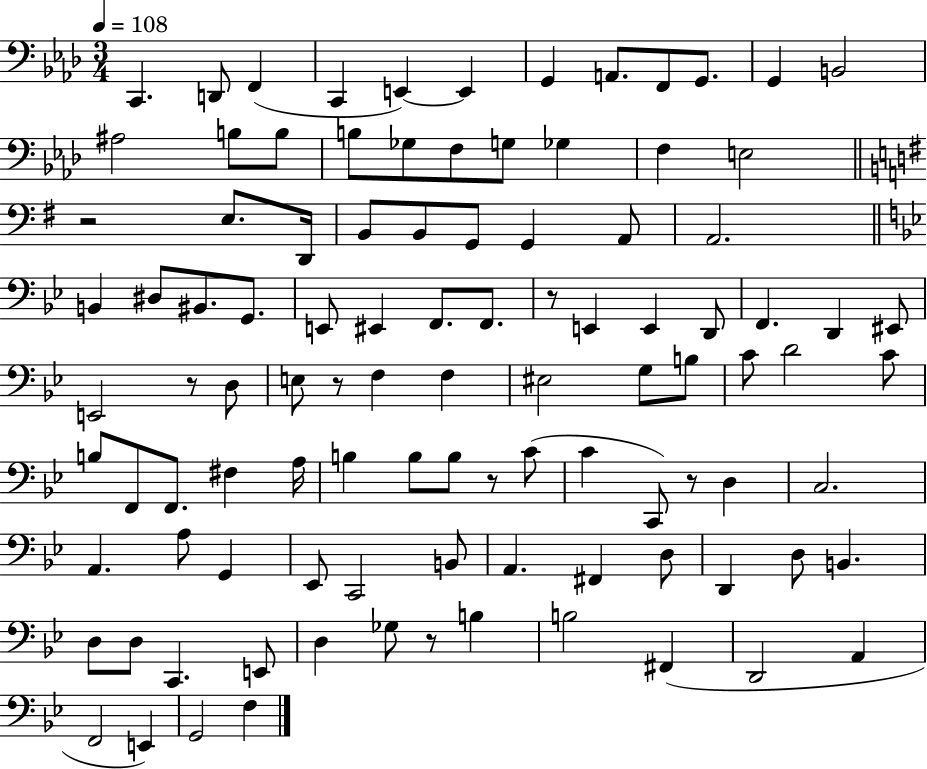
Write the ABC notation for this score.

X:1
T:
M:3/4
L:1/8
Q:1/4=108
K:Ab clef=bass
C,,3 =D,, (F,,2 | C,,2 =E,,2-) =E,,2 | G,,2 =A,,3/2 F,, G,,3/2 | G,,2 =B,,4 |
^A,4 =B, =B, | =B, _G, F, =G, _G,2 | F,2 =E,4 ||
K:G clef=bass
z4 E,3/2 D,,/2 | B,, B,, G,, G,,2 A,, | A,,6 ||
K:Bb clef=bass
=B,,2 ^D, ^B,,3/2 G,,3/2 | =E,, ^E,,2 F,,3/2 F,,3/2 | z =E,,2 =E,,2 D,, | F,,3 D,,2 ^E,, |
=E,,4 z D, | =E, z F,2 F,2 | ^E,4 G, =B, | C D4 C |
=B, F,, F,,3/2 ^F,2 A,/2 | =B,2 =B, =B, z (C | C2 C,,) z D,2 | C,6 |
A,,3 A, G,,2 | E,, C,,4 =B,, | A,,3 ^F,,2 D, | D,,2 D, =B,,3 |
D, D, C,,3 =E,, | D,2 _G, z =B,2 | =B,4 (^F,,2 | D,,4 A,,2 |
F,,4 =E,,2) | G,,4 F,2 |]